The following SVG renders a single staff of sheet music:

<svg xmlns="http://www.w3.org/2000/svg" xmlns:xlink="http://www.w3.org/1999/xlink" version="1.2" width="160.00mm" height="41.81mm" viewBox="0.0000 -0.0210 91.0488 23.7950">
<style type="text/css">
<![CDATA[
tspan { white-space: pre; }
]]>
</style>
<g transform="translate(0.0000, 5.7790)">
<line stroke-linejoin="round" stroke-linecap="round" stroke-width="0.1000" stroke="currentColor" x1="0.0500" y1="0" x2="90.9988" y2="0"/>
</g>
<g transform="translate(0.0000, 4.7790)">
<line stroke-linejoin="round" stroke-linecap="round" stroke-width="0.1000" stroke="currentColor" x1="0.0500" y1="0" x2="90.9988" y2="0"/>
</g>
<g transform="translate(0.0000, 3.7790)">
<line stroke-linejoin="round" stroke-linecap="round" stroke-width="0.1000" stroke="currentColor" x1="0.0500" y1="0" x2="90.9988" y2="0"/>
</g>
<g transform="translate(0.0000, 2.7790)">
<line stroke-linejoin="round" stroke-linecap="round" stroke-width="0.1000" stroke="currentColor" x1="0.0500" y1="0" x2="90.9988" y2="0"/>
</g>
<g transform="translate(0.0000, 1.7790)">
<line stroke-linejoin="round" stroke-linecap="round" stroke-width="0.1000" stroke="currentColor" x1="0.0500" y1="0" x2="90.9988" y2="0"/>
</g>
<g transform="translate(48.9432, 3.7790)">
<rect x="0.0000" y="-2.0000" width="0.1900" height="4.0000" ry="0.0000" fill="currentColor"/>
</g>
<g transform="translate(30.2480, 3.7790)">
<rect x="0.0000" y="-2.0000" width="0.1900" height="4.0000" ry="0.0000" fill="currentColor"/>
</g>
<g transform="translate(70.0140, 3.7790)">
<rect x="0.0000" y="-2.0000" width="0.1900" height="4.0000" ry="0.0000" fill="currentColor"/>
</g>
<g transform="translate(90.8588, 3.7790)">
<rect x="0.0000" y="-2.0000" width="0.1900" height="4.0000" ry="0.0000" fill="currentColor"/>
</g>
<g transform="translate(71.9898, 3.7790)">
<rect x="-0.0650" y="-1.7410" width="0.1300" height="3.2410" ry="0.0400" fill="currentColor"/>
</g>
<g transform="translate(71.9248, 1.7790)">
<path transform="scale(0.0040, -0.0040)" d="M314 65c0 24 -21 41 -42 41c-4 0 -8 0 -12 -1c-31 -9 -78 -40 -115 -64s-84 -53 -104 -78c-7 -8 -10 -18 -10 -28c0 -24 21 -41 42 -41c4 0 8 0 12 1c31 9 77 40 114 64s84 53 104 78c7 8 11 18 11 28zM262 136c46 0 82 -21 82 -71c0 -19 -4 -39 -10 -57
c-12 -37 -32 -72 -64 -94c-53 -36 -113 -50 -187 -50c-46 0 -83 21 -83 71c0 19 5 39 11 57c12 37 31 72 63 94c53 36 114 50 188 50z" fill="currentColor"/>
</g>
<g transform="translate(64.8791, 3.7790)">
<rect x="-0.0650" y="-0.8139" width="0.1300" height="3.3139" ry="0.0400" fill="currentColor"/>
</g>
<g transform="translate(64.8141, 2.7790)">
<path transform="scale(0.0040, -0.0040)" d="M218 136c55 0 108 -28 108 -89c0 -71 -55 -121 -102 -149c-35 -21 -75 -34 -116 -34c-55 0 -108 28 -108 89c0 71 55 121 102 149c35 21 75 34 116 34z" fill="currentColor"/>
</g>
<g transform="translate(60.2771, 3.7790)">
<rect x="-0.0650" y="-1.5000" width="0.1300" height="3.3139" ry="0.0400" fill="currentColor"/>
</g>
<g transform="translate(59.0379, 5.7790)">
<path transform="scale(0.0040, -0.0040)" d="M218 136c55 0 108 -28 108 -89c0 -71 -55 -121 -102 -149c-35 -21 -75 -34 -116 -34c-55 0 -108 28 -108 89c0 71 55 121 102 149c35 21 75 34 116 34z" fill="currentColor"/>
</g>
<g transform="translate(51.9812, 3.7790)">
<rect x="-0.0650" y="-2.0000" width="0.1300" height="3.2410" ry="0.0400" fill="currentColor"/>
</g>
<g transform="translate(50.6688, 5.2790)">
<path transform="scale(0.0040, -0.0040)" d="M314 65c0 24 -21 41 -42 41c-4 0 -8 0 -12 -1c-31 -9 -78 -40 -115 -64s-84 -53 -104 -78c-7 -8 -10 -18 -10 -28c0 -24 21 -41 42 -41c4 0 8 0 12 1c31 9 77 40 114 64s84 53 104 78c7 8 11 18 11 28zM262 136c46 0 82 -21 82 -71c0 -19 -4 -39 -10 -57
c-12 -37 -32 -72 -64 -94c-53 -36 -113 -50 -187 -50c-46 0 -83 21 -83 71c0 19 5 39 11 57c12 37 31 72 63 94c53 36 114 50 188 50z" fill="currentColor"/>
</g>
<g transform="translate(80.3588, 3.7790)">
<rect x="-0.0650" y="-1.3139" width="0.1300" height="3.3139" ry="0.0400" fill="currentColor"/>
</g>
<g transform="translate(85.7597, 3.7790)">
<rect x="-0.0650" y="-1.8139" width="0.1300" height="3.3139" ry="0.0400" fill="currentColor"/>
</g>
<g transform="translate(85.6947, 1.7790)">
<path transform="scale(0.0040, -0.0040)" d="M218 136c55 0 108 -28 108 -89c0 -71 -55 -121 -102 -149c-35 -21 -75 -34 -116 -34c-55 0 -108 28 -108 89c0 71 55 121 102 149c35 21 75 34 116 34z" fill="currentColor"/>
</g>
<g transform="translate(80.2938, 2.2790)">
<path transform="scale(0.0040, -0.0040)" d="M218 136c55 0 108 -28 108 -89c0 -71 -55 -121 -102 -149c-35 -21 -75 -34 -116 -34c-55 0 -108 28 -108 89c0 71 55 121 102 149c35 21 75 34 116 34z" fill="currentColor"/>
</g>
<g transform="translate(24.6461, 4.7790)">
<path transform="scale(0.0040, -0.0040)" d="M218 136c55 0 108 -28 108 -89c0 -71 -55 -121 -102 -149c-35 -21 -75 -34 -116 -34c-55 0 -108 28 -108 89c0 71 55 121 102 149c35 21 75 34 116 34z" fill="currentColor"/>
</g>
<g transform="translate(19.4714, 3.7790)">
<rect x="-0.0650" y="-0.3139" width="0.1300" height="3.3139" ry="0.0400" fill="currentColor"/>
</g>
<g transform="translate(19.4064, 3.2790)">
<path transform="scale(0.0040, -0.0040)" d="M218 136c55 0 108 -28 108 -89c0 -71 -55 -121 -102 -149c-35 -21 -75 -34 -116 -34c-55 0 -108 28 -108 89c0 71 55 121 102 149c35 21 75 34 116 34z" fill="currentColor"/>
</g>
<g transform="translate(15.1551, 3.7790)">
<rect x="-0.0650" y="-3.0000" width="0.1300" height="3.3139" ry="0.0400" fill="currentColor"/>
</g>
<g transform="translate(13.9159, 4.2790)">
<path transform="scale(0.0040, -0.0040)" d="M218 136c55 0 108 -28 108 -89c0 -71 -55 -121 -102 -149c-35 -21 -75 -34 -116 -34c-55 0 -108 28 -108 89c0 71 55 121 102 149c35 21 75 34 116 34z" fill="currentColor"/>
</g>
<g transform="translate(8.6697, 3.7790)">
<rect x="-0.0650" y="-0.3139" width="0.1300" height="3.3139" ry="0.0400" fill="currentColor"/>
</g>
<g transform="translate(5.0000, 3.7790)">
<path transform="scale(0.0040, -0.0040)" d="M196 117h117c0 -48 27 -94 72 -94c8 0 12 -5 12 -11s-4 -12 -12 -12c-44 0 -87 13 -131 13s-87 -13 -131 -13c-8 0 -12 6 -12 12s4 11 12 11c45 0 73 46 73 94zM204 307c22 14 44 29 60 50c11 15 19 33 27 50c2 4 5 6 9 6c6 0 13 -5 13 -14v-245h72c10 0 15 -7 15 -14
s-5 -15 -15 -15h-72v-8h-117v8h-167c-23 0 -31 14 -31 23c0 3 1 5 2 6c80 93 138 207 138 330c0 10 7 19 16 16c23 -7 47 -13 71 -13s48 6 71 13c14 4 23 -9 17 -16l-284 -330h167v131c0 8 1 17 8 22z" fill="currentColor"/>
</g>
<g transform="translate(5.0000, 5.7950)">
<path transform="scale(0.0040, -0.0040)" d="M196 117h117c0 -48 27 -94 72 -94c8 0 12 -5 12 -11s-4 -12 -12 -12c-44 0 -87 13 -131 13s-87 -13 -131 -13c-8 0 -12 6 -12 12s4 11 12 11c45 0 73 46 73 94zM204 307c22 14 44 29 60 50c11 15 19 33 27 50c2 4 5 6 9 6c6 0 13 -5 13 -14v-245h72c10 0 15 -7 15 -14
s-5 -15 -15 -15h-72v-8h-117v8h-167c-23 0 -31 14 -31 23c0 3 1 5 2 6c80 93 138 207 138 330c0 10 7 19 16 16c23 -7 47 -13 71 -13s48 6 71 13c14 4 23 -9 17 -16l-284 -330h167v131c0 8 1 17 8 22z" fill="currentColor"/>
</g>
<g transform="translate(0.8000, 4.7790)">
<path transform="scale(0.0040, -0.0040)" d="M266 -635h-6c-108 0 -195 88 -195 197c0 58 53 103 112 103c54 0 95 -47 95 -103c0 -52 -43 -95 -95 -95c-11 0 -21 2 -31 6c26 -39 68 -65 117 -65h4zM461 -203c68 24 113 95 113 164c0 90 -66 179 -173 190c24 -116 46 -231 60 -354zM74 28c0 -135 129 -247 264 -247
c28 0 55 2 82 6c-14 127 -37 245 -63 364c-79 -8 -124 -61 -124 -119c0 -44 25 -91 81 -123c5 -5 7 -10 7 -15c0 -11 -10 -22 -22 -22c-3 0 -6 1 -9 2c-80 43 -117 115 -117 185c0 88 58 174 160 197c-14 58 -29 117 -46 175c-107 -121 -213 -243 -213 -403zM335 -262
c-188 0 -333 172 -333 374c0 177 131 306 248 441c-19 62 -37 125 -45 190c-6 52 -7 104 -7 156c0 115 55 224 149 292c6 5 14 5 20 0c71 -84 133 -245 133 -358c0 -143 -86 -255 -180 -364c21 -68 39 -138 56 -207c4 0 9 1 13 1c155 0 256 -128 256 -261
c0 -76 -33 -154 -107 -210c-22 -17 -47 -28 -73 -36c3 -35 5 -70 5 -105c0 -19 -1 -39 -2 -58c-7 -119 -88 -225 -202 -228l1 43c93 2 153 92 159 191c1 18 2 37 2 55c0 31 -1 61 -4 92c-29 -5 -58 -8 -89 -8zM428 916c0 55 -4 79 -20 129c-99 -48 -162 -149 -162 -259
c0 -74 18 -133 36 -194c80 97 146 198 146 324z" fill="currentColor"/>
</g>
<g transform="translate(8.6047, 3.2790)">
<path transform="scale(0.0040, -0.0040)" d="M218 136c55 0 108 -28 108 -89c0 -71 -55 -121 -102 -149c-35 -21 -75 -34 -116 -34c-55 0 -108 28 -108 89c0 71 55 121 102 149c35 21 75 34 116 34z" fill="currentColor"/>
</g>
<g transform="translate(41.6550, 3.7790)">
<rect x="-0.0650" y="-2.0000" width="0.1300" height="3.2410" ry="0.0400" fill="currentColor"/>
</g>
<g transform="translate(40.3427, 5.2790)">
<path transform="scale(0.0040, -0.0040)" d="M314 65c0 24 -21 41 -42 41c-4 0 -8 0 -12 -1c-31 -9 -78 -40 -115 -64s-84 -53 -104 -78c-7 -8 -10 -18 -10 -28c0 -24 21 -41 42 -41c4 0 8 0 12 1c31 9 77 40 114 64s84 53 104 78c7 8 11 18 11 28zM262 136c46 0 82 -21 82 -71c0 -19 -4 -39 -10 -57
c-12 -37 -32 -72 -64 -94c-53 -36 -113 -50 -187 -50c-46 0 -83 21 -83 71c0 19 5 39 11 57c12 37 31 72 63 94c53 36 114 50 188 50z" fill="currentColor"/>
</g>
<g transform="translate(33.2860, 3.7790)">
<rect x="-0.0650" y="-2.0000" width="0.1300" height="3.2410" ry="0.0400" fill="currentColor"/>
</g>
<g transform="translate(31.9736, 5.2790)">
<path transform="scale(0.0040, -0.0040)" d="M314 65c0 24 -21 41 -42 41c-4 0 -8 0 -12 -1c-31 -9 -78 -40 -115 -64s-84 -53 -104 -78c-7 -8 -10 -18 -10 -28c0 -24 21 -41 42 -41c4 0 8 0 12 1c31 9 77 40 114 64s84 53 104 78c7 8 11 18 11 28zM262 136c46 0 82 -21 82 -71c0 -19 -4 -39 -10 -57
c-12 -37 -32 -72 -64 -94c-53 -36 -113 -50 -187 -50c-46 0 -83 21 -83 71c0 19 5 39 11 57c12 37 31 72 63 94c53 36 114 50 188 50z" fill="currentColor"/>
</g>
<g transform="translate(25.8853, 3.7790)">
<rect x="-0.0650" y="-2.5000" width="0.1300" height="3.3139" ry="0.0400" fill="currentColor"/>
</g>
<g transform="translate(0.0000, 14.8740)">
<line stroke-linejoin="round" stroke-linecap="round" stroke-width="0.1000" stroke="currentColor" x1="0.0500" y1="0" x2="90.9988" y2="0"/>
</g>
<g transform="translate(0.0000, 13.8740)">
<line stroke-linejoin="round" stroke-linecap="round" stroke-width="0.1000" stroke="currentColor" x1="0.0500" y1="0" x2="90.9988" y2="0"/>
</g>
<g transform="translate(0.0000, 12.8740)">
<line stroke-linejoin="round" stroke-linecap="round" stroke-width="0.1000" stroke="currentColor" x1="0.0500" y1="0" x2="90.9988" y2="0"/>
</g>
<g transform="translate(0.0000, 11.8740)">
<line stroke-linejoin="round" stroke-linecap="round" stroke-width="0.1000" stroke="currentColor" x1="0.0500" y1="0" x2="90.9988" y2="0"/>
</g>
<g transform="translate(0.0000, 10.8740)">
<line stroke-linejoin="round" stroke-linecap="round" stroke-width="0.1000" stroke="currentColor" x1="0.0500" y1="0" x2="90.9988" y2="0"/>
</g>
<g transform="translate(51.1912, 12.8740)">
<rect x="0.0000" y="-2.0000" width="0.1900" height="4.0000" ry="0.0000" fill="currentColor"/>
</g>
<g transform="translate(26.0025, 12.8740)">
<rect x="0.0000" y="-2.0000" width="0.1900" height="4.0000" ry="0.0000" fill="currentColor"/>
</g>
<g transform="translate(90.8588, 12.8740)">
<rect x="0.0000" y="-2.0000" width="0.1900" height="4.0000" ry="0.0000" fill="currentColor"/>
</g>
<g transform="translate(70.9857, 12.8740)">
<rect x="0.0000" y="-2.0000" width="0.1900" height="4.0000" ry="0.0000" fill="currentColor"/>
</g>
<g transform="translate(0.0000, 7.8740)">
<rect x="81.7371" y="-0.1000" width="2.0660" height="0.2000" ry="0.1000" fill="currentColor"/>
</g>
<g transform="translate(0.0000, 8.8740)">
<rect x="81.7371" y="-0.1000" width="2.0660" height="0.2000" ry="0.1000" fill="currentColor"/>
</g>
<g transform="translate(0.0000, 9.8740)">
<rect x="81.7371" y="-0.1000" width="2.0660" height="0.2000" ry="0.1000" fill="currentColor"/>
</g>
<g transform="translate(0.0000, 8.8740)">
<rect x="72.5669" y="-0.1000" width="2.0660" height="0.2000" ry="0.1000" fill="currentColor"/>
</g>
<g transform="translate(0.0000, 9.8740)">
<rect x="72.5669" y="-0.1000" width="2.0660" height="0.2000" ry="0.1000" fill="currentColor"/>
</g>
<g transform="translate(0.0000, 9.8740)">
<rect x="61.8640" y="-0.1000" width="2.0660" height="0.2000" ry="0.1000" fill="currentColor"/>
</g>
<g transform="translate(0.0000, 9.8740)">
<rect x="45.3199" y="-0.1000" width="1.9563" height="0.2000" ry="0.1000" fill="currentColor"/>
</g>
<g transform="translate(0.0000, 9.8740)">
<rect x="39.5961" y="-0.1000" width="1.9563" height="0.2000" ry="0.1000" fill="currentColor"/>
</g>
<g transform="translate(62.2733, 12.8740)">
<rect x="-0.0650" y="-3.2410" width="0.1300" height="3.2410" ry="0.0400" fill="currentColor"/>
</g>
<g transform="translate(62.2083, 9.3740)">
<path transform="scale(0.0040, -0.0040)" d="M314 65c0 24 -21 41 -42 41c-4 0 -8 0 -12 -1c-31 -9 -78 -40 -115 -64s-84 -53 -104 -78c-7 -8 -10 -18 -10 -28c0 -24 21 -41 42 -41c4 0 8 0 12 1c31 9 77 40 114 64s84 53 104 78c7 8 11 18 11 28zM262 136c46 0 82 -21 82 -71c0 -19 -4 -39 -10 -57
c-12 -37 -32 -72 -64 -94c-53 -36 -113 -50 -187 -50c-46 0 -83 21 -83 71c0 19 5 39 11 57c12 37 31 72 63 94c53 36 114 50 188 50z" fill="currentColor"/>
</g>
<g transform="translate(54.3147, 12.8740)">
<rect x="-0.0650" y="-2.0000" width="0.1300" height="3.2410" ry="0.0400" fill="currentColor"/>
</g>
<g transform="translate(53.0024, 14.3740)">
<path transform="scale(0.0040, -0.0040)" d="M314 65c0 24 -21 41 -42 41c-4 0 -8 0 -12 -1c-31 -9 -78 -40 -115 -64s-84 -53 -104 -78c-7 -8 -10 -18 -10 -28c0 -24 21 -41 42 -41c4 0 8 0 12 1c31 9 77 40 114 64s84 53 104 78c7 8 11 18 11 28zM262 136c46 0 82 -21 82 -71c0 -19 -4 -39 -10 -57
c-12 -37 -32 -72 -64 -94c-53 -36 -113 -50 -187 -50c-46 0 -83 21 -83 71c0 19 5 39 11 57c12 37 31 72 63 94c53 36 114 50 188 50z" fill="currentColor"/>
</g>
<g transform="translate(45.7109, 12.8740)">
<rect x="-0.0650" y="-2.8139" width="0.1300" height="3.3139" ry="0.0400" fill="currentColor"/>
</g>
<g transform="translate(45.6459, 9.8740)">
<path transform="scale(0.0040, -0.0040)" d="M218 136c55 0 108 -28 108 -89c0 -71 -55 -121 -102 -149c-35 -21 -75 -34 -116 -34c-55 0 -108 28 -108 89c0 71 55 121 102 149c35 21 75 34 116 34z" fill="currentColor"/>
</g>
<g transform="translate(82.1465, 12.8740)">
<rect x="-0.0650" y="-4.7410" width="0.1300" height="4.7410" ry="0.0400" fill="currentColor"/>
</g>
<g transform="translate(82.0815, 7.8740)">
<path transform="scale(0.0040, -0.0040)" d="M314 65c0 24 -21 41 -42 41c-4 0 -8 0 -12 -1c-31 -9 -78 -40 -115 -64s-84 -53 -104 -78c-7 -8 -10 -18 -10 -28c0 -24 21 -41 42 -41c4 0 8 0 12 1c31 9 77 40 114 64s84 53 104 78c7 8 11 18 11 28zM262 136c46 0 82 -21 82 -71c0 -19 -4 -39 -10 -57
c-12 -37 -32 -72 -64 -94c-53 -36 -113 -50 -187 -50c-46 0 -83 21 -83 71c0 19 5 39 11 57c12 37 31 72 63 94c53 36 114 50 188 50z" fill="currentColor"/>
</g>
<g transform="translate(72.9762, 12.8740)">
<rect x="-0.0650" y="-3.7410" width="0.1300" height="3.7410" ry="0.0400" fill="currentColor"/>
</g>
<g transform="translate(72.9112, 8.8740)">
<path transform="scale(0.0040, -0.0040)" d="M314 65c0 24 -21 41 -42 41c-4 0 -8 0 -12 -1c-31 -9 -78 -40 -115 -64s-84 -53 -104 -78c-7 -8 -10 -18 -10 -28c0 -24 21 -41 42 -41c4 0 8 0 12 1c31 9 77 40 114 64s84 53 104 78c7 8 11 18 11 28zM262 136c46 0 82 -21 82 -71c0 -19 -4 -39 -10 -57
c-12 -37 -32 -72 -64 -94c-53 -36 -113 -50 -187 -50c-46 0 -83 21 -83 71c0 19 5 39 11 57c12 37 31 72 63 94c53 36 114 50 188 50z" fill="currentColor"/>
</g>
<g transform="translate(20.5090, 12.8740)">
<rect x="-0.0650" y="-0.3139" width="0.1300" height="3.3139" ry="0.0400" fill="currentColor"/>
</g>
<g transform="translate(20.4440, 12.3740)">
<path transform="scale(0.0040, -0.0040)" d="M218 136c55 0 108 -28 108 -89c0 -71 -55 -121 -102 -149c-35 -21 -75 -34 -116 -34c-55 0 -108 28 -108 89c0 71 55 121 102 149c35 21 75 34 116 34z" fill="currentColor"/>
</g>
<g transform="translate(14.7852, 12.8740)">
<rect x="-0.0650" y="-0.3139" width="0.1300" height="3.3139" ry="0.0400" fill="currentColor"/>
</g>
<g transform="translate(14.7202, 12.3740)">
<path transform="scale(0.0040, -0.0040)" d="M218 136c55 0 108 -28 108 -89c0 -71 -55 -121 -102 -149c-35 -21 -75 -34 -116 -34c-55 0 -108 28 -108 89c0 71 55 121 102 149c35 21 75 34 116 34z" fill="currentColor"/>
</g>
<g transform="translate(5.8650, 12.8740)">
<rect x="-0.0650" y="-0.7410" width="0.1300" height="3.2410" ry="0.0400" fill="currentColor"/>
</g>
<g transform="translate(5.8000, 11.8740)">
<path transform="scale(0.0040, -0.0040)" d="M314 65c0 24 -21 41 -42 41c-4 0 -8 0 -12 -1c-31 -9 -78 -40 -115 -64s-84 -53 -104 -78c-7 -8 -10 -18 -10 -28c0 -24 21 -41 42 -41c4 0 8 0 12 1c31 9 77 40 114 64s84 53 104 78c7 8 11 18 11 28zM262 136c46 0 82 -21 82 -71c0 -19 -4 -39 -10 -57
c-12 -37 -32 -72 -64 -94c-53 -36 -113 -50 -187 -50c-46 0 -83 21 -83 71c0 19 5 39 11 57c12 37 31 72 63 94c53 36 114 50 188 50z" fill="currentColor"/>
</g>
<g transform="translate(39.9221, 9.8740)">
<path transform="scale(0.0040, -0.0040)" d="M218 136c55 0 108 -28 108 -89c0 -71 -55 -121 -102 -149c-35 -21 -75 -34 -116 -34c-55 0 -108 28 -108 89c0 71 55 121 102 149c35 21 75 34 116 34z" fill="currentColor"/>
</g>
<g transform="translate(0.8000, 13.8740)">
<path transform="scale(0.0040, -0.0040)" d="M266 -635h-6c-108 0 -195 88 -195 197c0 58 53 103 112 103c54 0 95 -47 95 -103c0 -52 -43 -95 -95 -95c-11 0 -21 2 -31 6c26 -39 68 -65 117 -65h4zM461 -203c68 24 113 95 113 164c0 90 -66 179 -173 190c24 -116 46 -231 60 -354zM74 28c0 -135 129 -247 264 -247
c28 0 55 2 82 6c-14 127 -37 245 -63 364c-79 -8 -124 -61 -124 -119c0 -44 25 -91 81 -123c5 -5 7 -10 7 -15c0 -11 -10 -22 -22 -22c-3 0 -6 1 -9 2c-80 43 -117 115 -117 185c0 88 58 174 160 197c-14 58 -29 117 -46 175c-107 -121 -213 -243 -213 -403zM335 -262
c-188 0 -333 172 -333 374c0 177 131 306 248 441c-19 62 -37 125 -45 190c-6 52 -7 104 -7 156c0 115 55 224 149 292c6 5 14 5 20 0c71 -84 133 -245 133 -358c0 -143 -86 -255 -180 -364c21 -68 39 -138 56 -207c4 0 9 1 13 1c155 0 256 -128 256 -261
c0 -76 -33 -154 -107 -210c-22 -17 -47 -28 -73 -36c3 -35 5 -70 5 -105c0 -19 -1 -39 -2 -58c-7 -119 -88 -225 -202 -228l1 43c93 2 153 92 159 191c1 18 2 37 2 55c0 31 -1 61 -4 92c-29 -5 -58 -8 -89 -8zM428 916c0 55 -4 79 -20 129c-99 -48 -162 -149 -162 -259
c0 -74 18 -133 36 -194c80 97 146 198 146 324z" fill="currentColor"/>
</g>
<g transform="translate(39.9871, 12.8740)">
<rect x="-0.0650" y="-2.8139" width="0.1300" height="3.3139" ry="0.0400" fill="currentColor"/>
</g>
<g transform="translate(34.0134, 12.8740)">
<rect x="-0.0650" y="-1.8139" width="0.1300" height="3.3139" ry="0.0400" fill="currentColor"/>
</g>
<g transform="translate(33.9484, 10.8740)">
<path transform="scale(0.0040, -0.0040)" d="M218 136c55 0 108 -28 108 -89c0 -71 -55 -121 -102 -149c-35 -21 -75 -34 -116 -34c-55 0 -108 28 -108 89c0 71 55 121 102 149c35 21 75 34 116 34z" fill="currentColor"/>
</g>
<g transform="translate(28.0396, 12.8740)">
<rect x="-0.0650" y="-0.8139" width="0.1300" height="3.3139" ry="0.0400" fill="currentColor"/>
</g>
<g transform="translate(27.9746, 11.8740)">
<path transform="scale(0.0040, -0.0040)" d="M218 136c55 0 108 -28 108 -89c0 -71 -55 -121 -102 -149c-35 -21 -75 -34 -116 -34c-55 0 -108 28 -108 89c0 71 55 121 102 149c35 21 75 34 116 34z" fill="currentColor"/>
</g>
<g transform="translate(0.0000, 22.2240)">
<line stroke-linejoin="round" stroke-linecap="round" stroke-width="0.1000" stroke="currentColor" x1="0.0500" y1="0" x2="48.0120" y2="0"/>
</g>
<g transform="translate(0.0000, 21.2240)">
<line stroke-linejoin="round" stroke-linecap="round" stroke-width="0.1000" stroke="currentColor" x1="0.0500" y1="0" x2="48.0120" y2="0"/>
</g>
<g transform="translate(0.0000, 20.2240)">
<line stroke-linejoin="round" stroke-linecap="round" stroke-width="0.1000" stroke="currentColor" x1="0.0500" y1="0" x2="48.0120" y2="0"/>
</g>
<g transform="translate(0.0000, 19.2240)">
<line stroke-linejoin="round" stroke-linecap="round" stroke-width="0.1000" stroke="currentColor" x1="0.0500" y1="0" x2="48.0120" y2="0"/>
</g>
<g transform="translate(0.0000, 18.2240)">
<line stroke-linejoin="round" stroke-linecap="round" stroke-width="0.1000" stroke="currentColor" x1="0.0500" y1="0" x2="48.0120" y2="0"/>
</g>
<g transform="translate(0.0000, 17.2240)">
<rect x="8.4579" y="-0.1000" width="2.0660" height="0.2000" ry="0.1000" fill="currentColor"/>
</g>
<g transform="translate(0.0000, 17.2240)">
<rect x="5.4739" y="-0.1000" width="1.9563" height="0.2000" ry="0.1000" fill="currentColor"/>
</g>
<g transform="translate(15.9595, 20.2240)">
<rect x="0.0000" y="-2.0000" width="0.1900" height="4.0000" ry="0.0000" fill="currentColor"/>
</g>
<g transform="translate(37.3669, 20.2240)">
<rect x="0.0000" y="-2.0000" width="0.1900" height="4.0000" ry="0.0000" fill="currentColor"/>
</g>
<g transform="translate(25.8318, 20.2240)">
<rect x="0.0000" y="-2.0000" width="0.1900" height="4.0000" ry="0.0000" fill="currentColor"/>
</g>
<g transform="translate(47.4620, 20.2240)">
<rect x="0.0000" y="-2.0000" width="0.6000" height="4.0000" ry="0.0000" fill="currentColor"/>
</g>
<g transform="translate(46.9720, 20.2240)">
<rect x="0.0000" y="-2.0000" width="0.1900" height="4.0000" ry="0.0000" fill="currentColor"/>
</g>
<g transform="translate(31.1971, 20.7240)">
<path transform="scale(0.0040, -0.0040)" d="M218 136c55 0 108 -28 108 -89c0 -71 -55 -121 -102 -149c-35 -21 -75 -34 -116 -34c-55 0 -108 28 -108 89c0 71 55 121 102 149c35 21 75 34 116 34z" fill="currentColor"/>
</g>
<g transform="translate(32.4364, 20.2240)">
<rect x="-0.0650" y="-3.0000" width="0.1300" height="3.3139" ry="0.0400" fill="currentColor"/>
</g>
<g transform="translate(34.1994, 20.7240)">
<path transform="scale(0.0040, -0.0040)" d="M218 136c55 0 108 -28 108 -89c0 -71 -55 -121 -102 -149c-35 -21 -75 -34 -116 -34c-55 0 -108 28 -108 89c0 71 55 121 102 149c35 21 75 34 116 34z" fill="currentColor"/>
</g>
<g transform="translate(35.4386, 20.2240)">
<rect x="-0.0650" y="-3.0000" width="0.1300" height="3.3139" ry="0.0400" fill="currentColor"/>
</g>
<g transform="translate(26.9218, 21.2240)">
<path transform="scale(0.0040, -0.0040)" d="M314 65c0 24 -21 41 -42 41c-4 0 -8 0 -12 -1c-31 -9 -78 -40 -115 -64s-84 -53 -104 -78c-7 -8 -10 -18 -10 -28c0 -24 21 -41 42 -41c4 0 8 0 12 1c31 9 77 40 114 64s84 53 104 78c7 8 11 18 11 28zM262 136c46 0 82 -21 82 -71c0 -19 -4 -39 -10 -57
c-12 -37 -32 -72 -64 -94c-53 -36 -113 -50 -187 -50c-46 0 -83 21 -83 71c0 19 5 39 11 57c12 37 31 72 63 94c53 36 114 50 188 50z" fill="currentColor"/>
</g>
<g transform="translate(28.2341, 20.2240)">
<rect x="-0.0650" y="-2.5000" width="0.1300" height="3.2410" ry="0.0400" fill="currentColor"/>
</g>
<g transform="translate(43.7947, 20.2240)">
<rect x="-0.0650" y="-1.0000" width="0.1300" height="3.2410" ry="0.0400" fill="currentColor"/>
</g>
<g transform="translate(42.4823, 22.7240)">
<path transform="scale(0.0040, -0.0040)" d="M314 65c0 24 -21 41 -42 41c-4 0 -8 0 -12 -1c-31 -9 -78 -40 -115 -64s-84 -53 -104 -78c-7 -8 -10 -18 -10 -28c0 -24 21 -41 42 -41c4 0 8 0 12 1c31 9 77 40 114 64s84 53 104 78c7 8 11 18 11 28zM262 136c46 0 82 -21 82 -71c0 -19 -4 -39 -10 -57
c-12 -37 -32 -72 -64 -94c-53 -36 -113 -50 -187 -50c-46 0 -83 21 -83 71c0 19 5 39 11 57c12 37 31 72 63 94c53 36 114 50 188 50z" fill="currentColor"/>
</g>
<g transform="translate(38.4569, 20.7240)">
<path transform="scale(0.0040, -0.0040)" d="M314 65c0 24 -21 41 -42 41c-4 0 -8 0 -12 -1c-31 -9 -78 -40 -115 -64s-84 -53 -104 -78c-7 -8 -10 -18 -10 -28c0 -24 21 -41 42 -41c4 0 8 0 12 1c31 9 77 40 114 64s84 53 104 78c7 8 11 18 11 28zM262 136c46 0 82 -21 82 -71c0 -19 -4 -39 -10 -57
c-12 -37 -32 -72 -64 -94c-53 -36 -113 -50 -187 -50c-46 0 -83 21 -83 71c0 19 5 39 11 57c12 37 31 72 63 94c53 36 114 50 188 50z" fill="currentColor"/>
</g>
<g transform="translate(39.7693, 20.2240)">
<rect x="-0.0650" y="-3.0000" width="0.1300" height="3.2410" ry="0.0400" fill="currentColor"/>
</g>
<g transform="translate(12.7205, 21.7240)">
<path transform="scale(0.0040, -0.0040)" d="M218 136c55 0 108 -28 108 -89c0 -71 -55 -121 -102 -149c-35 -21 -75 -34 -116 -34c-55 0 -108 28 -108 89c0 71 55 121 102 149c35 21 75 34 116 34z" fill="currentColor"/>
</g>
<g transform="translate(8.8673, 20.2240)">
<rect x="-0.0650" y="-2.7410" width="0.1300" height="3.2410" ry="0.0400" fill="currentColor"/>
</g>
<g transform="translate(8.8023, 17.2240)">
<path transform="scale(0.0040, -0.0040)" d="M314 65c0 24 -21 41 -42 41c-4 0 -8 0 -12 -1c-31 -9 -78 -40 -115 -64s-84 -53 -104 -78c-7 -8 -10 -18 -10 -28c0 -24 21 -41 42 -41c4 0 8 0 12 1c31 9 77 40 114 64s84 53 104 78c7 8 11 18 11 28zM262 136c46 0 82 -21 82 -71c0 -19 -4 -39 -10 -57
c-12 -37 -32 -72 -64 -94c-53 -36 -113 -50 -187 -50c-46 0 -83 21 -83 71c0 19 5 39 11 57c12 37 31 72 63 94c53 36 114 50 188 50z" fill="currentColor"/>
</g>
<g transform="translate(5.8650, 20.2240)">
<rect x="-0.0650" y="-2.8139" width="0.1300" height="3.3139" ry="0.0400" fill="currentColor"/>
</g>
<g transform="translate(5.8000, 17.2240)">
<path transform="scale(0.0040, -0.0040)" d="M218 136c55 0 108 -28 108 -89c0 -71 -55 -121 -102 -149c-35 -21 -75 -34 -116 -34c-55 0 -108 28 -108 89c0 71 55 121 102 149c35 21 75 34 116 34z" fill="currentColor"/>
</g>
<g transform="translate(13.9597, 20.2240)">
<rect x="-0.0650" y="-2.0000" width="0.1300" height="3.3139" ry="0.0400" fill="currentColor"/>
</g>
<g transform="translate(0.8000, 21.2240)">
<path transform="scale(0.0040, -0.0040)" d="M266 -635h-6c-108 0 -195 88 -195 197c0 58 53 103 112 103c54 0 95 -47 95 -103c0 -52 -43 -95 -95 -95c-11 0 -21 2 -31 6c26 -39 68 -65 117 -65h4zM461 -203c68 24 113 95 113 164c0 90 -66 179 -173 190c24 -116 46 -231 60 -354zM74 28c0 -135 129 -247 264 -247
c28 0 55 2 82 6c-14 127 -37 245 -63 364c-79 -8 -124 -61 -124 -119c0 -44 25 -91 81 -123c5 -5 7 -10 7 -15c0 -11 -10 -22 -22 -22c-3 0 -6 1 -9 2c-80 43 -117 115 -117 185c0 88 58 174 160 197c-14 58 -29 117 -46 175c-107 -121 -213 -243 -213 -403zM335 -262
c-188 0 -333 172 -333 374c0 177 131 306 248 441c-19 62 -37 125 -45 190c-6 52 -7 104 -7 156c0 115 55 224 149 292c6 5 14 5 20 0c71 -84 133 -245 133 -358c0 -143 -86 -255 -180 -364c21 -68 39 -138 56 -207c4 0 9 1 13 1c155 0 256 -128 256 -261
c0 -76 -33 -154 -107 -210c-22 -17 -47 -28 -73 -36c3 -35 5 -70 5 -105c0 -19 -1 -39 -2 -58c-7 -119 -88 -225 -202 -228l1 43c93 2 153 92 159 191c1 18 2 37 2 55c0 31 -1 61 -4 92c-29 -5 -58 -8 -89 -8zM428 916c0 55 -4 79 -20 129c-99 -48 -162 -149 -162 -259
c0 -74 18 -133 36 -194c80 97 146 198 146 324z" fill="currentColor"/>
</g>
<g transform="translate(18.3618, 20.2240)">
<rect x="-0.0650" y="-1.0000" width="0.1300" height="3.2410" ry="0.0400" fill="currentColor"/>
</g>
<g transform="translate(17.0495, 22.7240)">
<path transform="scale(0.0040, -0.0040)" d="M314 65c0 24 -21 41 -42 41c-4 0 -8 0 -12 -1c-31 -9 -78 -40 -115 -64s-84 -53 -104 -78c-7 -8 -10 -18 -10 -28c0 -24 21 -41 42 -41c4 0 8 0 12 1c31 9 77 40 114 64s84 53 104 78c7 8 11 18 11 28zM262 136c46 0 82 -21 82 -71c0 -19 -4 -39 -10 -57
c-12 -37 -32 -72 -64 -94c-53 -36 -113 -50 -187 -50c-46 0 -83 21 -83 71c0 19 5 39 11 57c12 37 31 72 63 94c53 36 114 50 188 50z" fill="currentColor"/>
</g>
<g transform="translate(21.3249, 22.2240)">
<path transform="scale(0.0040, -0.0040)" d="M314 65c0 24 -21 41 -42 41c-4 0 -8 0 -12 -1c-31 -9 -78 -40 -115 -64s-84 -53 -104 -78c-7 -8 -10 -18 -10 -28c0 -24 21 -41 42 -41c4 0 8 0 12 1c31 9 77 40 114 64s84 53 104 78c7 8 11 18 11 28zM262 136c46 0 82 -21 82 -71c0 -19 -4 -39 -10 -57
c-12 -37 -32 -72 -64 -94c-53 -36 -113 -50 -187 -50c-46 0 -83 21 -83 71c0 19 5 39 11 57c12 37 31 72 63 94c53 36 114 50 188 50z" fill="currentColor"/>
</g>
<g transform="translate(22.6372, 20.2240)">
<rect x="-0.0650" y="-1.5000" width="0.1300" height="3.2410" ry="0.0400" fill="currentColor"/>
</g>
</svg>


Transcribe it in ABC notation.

X:1
T:
M:4/4
L:1/8
K:C
c2 A2 c2 G2 | F4 F4 | F4 E2 d2 | f4 e2 f2 |
d4 c2 c2 | d2 f2 a2 a2 | F4 b4 | c'4 e'4 |
a2 a4 F2 | D4 E4 | G4 A2 A2 | A4 D4 |]